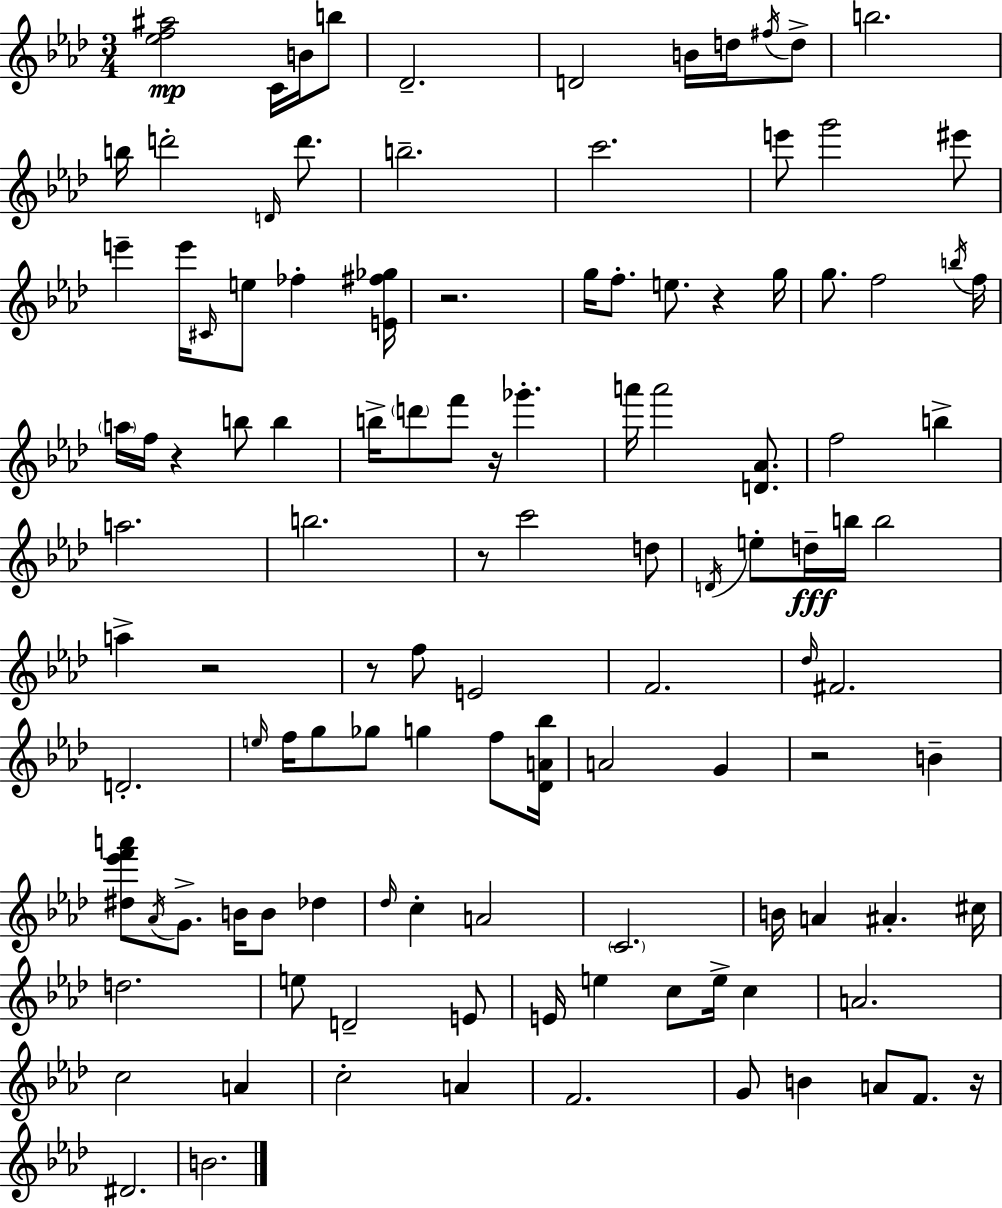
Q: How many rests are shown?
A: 9